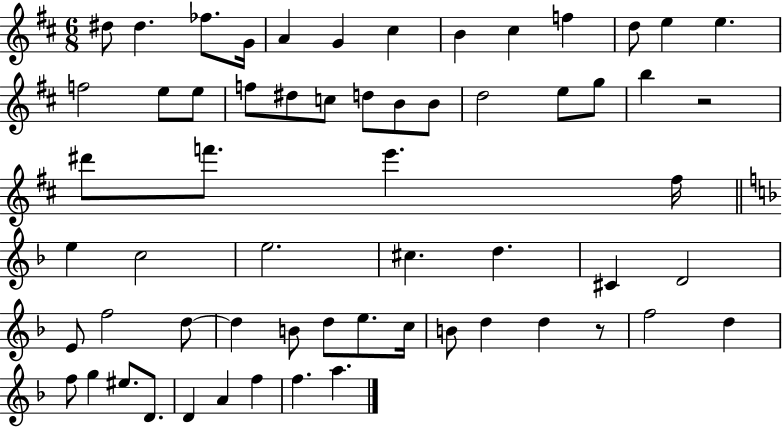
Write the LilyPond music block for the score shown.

{
  \clef treble
  \numericTimeSignature
  \time 6/8
  \key d \major
  dis''8 dis''4. fes''8. g'16 | a'4 g'4 cis''4 | b'4 cis''4 f''4 | d''8 e''4 e''4. | \break f''2 e''8 e''8 | f''8 dis''8 c''8 d''8 b'8 b'8 | d''2 e''8 g''8 | b''4 r2 | \break dis'''8 f'''8. e'''4. fis''16 | \bar "||" \break \key d \minor e''4 c''2 | e''2. | cis''4. d''4. | cis'4 d'2 | \break e'8 f''2 d''8~ | d''4 b'8 d''8 e''8. c''16 | b'8 d''4 d''4 r8 | f''2 d''4 | \break f''8 g''4 eis''8. d'8. | d'4 a'4 f''4 | f''4. a''4. | \bar "|."
}